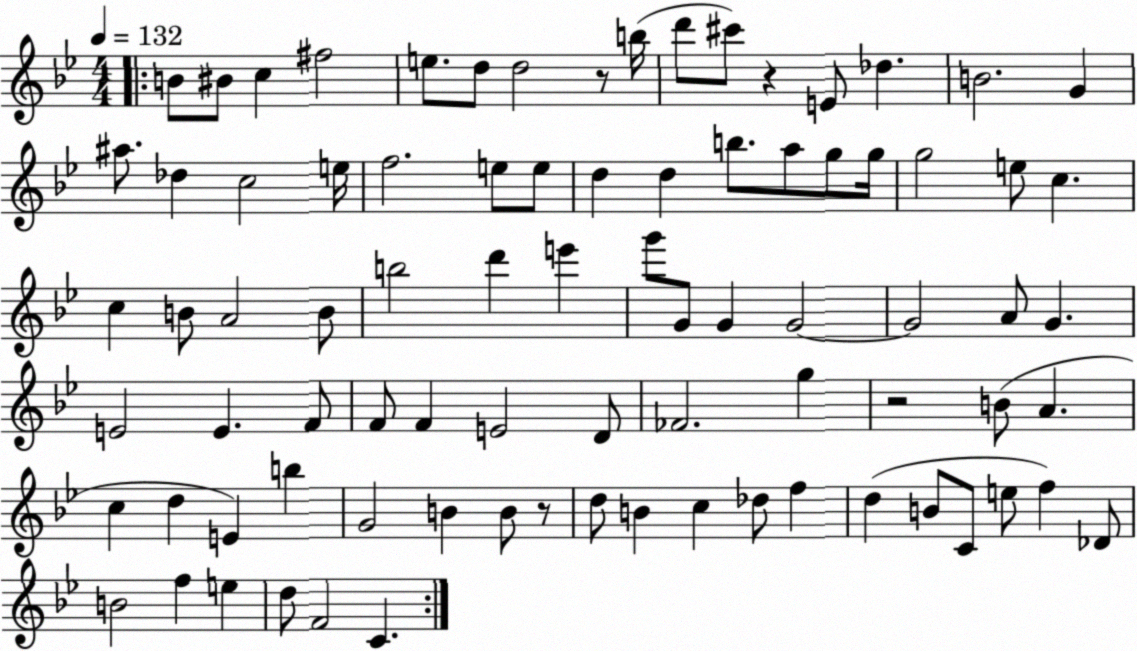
X:1
T:
M:4/4
L:1/8
Q:1/4=132
K:Bb
|: =B ^B c2 ^f4 | =e3/2 d d4 z (=b/2 | d' ^c') z2 =E _d3 | =B6 G2 |
^a3/2 _d2 c4 =e/2 | f6 =e =e | d2 d2 =b3/2 a g g/2 | g4 =e c3 |
c2 =B A4 =B | =b4 d'2 =e'2 | g' G G2 G4- | G4 A G3 |
=E4 =E3 F | F F2 =E4 D | _F6 g2 | z4 (=B A3 |
c2 d2 =E2) =b2 | G4 =B2 =B z | d =B2 c2 _d f2 | (d2 =B C =e f2) _D |
=B4 f2 =e2 | d F4 C3 :|